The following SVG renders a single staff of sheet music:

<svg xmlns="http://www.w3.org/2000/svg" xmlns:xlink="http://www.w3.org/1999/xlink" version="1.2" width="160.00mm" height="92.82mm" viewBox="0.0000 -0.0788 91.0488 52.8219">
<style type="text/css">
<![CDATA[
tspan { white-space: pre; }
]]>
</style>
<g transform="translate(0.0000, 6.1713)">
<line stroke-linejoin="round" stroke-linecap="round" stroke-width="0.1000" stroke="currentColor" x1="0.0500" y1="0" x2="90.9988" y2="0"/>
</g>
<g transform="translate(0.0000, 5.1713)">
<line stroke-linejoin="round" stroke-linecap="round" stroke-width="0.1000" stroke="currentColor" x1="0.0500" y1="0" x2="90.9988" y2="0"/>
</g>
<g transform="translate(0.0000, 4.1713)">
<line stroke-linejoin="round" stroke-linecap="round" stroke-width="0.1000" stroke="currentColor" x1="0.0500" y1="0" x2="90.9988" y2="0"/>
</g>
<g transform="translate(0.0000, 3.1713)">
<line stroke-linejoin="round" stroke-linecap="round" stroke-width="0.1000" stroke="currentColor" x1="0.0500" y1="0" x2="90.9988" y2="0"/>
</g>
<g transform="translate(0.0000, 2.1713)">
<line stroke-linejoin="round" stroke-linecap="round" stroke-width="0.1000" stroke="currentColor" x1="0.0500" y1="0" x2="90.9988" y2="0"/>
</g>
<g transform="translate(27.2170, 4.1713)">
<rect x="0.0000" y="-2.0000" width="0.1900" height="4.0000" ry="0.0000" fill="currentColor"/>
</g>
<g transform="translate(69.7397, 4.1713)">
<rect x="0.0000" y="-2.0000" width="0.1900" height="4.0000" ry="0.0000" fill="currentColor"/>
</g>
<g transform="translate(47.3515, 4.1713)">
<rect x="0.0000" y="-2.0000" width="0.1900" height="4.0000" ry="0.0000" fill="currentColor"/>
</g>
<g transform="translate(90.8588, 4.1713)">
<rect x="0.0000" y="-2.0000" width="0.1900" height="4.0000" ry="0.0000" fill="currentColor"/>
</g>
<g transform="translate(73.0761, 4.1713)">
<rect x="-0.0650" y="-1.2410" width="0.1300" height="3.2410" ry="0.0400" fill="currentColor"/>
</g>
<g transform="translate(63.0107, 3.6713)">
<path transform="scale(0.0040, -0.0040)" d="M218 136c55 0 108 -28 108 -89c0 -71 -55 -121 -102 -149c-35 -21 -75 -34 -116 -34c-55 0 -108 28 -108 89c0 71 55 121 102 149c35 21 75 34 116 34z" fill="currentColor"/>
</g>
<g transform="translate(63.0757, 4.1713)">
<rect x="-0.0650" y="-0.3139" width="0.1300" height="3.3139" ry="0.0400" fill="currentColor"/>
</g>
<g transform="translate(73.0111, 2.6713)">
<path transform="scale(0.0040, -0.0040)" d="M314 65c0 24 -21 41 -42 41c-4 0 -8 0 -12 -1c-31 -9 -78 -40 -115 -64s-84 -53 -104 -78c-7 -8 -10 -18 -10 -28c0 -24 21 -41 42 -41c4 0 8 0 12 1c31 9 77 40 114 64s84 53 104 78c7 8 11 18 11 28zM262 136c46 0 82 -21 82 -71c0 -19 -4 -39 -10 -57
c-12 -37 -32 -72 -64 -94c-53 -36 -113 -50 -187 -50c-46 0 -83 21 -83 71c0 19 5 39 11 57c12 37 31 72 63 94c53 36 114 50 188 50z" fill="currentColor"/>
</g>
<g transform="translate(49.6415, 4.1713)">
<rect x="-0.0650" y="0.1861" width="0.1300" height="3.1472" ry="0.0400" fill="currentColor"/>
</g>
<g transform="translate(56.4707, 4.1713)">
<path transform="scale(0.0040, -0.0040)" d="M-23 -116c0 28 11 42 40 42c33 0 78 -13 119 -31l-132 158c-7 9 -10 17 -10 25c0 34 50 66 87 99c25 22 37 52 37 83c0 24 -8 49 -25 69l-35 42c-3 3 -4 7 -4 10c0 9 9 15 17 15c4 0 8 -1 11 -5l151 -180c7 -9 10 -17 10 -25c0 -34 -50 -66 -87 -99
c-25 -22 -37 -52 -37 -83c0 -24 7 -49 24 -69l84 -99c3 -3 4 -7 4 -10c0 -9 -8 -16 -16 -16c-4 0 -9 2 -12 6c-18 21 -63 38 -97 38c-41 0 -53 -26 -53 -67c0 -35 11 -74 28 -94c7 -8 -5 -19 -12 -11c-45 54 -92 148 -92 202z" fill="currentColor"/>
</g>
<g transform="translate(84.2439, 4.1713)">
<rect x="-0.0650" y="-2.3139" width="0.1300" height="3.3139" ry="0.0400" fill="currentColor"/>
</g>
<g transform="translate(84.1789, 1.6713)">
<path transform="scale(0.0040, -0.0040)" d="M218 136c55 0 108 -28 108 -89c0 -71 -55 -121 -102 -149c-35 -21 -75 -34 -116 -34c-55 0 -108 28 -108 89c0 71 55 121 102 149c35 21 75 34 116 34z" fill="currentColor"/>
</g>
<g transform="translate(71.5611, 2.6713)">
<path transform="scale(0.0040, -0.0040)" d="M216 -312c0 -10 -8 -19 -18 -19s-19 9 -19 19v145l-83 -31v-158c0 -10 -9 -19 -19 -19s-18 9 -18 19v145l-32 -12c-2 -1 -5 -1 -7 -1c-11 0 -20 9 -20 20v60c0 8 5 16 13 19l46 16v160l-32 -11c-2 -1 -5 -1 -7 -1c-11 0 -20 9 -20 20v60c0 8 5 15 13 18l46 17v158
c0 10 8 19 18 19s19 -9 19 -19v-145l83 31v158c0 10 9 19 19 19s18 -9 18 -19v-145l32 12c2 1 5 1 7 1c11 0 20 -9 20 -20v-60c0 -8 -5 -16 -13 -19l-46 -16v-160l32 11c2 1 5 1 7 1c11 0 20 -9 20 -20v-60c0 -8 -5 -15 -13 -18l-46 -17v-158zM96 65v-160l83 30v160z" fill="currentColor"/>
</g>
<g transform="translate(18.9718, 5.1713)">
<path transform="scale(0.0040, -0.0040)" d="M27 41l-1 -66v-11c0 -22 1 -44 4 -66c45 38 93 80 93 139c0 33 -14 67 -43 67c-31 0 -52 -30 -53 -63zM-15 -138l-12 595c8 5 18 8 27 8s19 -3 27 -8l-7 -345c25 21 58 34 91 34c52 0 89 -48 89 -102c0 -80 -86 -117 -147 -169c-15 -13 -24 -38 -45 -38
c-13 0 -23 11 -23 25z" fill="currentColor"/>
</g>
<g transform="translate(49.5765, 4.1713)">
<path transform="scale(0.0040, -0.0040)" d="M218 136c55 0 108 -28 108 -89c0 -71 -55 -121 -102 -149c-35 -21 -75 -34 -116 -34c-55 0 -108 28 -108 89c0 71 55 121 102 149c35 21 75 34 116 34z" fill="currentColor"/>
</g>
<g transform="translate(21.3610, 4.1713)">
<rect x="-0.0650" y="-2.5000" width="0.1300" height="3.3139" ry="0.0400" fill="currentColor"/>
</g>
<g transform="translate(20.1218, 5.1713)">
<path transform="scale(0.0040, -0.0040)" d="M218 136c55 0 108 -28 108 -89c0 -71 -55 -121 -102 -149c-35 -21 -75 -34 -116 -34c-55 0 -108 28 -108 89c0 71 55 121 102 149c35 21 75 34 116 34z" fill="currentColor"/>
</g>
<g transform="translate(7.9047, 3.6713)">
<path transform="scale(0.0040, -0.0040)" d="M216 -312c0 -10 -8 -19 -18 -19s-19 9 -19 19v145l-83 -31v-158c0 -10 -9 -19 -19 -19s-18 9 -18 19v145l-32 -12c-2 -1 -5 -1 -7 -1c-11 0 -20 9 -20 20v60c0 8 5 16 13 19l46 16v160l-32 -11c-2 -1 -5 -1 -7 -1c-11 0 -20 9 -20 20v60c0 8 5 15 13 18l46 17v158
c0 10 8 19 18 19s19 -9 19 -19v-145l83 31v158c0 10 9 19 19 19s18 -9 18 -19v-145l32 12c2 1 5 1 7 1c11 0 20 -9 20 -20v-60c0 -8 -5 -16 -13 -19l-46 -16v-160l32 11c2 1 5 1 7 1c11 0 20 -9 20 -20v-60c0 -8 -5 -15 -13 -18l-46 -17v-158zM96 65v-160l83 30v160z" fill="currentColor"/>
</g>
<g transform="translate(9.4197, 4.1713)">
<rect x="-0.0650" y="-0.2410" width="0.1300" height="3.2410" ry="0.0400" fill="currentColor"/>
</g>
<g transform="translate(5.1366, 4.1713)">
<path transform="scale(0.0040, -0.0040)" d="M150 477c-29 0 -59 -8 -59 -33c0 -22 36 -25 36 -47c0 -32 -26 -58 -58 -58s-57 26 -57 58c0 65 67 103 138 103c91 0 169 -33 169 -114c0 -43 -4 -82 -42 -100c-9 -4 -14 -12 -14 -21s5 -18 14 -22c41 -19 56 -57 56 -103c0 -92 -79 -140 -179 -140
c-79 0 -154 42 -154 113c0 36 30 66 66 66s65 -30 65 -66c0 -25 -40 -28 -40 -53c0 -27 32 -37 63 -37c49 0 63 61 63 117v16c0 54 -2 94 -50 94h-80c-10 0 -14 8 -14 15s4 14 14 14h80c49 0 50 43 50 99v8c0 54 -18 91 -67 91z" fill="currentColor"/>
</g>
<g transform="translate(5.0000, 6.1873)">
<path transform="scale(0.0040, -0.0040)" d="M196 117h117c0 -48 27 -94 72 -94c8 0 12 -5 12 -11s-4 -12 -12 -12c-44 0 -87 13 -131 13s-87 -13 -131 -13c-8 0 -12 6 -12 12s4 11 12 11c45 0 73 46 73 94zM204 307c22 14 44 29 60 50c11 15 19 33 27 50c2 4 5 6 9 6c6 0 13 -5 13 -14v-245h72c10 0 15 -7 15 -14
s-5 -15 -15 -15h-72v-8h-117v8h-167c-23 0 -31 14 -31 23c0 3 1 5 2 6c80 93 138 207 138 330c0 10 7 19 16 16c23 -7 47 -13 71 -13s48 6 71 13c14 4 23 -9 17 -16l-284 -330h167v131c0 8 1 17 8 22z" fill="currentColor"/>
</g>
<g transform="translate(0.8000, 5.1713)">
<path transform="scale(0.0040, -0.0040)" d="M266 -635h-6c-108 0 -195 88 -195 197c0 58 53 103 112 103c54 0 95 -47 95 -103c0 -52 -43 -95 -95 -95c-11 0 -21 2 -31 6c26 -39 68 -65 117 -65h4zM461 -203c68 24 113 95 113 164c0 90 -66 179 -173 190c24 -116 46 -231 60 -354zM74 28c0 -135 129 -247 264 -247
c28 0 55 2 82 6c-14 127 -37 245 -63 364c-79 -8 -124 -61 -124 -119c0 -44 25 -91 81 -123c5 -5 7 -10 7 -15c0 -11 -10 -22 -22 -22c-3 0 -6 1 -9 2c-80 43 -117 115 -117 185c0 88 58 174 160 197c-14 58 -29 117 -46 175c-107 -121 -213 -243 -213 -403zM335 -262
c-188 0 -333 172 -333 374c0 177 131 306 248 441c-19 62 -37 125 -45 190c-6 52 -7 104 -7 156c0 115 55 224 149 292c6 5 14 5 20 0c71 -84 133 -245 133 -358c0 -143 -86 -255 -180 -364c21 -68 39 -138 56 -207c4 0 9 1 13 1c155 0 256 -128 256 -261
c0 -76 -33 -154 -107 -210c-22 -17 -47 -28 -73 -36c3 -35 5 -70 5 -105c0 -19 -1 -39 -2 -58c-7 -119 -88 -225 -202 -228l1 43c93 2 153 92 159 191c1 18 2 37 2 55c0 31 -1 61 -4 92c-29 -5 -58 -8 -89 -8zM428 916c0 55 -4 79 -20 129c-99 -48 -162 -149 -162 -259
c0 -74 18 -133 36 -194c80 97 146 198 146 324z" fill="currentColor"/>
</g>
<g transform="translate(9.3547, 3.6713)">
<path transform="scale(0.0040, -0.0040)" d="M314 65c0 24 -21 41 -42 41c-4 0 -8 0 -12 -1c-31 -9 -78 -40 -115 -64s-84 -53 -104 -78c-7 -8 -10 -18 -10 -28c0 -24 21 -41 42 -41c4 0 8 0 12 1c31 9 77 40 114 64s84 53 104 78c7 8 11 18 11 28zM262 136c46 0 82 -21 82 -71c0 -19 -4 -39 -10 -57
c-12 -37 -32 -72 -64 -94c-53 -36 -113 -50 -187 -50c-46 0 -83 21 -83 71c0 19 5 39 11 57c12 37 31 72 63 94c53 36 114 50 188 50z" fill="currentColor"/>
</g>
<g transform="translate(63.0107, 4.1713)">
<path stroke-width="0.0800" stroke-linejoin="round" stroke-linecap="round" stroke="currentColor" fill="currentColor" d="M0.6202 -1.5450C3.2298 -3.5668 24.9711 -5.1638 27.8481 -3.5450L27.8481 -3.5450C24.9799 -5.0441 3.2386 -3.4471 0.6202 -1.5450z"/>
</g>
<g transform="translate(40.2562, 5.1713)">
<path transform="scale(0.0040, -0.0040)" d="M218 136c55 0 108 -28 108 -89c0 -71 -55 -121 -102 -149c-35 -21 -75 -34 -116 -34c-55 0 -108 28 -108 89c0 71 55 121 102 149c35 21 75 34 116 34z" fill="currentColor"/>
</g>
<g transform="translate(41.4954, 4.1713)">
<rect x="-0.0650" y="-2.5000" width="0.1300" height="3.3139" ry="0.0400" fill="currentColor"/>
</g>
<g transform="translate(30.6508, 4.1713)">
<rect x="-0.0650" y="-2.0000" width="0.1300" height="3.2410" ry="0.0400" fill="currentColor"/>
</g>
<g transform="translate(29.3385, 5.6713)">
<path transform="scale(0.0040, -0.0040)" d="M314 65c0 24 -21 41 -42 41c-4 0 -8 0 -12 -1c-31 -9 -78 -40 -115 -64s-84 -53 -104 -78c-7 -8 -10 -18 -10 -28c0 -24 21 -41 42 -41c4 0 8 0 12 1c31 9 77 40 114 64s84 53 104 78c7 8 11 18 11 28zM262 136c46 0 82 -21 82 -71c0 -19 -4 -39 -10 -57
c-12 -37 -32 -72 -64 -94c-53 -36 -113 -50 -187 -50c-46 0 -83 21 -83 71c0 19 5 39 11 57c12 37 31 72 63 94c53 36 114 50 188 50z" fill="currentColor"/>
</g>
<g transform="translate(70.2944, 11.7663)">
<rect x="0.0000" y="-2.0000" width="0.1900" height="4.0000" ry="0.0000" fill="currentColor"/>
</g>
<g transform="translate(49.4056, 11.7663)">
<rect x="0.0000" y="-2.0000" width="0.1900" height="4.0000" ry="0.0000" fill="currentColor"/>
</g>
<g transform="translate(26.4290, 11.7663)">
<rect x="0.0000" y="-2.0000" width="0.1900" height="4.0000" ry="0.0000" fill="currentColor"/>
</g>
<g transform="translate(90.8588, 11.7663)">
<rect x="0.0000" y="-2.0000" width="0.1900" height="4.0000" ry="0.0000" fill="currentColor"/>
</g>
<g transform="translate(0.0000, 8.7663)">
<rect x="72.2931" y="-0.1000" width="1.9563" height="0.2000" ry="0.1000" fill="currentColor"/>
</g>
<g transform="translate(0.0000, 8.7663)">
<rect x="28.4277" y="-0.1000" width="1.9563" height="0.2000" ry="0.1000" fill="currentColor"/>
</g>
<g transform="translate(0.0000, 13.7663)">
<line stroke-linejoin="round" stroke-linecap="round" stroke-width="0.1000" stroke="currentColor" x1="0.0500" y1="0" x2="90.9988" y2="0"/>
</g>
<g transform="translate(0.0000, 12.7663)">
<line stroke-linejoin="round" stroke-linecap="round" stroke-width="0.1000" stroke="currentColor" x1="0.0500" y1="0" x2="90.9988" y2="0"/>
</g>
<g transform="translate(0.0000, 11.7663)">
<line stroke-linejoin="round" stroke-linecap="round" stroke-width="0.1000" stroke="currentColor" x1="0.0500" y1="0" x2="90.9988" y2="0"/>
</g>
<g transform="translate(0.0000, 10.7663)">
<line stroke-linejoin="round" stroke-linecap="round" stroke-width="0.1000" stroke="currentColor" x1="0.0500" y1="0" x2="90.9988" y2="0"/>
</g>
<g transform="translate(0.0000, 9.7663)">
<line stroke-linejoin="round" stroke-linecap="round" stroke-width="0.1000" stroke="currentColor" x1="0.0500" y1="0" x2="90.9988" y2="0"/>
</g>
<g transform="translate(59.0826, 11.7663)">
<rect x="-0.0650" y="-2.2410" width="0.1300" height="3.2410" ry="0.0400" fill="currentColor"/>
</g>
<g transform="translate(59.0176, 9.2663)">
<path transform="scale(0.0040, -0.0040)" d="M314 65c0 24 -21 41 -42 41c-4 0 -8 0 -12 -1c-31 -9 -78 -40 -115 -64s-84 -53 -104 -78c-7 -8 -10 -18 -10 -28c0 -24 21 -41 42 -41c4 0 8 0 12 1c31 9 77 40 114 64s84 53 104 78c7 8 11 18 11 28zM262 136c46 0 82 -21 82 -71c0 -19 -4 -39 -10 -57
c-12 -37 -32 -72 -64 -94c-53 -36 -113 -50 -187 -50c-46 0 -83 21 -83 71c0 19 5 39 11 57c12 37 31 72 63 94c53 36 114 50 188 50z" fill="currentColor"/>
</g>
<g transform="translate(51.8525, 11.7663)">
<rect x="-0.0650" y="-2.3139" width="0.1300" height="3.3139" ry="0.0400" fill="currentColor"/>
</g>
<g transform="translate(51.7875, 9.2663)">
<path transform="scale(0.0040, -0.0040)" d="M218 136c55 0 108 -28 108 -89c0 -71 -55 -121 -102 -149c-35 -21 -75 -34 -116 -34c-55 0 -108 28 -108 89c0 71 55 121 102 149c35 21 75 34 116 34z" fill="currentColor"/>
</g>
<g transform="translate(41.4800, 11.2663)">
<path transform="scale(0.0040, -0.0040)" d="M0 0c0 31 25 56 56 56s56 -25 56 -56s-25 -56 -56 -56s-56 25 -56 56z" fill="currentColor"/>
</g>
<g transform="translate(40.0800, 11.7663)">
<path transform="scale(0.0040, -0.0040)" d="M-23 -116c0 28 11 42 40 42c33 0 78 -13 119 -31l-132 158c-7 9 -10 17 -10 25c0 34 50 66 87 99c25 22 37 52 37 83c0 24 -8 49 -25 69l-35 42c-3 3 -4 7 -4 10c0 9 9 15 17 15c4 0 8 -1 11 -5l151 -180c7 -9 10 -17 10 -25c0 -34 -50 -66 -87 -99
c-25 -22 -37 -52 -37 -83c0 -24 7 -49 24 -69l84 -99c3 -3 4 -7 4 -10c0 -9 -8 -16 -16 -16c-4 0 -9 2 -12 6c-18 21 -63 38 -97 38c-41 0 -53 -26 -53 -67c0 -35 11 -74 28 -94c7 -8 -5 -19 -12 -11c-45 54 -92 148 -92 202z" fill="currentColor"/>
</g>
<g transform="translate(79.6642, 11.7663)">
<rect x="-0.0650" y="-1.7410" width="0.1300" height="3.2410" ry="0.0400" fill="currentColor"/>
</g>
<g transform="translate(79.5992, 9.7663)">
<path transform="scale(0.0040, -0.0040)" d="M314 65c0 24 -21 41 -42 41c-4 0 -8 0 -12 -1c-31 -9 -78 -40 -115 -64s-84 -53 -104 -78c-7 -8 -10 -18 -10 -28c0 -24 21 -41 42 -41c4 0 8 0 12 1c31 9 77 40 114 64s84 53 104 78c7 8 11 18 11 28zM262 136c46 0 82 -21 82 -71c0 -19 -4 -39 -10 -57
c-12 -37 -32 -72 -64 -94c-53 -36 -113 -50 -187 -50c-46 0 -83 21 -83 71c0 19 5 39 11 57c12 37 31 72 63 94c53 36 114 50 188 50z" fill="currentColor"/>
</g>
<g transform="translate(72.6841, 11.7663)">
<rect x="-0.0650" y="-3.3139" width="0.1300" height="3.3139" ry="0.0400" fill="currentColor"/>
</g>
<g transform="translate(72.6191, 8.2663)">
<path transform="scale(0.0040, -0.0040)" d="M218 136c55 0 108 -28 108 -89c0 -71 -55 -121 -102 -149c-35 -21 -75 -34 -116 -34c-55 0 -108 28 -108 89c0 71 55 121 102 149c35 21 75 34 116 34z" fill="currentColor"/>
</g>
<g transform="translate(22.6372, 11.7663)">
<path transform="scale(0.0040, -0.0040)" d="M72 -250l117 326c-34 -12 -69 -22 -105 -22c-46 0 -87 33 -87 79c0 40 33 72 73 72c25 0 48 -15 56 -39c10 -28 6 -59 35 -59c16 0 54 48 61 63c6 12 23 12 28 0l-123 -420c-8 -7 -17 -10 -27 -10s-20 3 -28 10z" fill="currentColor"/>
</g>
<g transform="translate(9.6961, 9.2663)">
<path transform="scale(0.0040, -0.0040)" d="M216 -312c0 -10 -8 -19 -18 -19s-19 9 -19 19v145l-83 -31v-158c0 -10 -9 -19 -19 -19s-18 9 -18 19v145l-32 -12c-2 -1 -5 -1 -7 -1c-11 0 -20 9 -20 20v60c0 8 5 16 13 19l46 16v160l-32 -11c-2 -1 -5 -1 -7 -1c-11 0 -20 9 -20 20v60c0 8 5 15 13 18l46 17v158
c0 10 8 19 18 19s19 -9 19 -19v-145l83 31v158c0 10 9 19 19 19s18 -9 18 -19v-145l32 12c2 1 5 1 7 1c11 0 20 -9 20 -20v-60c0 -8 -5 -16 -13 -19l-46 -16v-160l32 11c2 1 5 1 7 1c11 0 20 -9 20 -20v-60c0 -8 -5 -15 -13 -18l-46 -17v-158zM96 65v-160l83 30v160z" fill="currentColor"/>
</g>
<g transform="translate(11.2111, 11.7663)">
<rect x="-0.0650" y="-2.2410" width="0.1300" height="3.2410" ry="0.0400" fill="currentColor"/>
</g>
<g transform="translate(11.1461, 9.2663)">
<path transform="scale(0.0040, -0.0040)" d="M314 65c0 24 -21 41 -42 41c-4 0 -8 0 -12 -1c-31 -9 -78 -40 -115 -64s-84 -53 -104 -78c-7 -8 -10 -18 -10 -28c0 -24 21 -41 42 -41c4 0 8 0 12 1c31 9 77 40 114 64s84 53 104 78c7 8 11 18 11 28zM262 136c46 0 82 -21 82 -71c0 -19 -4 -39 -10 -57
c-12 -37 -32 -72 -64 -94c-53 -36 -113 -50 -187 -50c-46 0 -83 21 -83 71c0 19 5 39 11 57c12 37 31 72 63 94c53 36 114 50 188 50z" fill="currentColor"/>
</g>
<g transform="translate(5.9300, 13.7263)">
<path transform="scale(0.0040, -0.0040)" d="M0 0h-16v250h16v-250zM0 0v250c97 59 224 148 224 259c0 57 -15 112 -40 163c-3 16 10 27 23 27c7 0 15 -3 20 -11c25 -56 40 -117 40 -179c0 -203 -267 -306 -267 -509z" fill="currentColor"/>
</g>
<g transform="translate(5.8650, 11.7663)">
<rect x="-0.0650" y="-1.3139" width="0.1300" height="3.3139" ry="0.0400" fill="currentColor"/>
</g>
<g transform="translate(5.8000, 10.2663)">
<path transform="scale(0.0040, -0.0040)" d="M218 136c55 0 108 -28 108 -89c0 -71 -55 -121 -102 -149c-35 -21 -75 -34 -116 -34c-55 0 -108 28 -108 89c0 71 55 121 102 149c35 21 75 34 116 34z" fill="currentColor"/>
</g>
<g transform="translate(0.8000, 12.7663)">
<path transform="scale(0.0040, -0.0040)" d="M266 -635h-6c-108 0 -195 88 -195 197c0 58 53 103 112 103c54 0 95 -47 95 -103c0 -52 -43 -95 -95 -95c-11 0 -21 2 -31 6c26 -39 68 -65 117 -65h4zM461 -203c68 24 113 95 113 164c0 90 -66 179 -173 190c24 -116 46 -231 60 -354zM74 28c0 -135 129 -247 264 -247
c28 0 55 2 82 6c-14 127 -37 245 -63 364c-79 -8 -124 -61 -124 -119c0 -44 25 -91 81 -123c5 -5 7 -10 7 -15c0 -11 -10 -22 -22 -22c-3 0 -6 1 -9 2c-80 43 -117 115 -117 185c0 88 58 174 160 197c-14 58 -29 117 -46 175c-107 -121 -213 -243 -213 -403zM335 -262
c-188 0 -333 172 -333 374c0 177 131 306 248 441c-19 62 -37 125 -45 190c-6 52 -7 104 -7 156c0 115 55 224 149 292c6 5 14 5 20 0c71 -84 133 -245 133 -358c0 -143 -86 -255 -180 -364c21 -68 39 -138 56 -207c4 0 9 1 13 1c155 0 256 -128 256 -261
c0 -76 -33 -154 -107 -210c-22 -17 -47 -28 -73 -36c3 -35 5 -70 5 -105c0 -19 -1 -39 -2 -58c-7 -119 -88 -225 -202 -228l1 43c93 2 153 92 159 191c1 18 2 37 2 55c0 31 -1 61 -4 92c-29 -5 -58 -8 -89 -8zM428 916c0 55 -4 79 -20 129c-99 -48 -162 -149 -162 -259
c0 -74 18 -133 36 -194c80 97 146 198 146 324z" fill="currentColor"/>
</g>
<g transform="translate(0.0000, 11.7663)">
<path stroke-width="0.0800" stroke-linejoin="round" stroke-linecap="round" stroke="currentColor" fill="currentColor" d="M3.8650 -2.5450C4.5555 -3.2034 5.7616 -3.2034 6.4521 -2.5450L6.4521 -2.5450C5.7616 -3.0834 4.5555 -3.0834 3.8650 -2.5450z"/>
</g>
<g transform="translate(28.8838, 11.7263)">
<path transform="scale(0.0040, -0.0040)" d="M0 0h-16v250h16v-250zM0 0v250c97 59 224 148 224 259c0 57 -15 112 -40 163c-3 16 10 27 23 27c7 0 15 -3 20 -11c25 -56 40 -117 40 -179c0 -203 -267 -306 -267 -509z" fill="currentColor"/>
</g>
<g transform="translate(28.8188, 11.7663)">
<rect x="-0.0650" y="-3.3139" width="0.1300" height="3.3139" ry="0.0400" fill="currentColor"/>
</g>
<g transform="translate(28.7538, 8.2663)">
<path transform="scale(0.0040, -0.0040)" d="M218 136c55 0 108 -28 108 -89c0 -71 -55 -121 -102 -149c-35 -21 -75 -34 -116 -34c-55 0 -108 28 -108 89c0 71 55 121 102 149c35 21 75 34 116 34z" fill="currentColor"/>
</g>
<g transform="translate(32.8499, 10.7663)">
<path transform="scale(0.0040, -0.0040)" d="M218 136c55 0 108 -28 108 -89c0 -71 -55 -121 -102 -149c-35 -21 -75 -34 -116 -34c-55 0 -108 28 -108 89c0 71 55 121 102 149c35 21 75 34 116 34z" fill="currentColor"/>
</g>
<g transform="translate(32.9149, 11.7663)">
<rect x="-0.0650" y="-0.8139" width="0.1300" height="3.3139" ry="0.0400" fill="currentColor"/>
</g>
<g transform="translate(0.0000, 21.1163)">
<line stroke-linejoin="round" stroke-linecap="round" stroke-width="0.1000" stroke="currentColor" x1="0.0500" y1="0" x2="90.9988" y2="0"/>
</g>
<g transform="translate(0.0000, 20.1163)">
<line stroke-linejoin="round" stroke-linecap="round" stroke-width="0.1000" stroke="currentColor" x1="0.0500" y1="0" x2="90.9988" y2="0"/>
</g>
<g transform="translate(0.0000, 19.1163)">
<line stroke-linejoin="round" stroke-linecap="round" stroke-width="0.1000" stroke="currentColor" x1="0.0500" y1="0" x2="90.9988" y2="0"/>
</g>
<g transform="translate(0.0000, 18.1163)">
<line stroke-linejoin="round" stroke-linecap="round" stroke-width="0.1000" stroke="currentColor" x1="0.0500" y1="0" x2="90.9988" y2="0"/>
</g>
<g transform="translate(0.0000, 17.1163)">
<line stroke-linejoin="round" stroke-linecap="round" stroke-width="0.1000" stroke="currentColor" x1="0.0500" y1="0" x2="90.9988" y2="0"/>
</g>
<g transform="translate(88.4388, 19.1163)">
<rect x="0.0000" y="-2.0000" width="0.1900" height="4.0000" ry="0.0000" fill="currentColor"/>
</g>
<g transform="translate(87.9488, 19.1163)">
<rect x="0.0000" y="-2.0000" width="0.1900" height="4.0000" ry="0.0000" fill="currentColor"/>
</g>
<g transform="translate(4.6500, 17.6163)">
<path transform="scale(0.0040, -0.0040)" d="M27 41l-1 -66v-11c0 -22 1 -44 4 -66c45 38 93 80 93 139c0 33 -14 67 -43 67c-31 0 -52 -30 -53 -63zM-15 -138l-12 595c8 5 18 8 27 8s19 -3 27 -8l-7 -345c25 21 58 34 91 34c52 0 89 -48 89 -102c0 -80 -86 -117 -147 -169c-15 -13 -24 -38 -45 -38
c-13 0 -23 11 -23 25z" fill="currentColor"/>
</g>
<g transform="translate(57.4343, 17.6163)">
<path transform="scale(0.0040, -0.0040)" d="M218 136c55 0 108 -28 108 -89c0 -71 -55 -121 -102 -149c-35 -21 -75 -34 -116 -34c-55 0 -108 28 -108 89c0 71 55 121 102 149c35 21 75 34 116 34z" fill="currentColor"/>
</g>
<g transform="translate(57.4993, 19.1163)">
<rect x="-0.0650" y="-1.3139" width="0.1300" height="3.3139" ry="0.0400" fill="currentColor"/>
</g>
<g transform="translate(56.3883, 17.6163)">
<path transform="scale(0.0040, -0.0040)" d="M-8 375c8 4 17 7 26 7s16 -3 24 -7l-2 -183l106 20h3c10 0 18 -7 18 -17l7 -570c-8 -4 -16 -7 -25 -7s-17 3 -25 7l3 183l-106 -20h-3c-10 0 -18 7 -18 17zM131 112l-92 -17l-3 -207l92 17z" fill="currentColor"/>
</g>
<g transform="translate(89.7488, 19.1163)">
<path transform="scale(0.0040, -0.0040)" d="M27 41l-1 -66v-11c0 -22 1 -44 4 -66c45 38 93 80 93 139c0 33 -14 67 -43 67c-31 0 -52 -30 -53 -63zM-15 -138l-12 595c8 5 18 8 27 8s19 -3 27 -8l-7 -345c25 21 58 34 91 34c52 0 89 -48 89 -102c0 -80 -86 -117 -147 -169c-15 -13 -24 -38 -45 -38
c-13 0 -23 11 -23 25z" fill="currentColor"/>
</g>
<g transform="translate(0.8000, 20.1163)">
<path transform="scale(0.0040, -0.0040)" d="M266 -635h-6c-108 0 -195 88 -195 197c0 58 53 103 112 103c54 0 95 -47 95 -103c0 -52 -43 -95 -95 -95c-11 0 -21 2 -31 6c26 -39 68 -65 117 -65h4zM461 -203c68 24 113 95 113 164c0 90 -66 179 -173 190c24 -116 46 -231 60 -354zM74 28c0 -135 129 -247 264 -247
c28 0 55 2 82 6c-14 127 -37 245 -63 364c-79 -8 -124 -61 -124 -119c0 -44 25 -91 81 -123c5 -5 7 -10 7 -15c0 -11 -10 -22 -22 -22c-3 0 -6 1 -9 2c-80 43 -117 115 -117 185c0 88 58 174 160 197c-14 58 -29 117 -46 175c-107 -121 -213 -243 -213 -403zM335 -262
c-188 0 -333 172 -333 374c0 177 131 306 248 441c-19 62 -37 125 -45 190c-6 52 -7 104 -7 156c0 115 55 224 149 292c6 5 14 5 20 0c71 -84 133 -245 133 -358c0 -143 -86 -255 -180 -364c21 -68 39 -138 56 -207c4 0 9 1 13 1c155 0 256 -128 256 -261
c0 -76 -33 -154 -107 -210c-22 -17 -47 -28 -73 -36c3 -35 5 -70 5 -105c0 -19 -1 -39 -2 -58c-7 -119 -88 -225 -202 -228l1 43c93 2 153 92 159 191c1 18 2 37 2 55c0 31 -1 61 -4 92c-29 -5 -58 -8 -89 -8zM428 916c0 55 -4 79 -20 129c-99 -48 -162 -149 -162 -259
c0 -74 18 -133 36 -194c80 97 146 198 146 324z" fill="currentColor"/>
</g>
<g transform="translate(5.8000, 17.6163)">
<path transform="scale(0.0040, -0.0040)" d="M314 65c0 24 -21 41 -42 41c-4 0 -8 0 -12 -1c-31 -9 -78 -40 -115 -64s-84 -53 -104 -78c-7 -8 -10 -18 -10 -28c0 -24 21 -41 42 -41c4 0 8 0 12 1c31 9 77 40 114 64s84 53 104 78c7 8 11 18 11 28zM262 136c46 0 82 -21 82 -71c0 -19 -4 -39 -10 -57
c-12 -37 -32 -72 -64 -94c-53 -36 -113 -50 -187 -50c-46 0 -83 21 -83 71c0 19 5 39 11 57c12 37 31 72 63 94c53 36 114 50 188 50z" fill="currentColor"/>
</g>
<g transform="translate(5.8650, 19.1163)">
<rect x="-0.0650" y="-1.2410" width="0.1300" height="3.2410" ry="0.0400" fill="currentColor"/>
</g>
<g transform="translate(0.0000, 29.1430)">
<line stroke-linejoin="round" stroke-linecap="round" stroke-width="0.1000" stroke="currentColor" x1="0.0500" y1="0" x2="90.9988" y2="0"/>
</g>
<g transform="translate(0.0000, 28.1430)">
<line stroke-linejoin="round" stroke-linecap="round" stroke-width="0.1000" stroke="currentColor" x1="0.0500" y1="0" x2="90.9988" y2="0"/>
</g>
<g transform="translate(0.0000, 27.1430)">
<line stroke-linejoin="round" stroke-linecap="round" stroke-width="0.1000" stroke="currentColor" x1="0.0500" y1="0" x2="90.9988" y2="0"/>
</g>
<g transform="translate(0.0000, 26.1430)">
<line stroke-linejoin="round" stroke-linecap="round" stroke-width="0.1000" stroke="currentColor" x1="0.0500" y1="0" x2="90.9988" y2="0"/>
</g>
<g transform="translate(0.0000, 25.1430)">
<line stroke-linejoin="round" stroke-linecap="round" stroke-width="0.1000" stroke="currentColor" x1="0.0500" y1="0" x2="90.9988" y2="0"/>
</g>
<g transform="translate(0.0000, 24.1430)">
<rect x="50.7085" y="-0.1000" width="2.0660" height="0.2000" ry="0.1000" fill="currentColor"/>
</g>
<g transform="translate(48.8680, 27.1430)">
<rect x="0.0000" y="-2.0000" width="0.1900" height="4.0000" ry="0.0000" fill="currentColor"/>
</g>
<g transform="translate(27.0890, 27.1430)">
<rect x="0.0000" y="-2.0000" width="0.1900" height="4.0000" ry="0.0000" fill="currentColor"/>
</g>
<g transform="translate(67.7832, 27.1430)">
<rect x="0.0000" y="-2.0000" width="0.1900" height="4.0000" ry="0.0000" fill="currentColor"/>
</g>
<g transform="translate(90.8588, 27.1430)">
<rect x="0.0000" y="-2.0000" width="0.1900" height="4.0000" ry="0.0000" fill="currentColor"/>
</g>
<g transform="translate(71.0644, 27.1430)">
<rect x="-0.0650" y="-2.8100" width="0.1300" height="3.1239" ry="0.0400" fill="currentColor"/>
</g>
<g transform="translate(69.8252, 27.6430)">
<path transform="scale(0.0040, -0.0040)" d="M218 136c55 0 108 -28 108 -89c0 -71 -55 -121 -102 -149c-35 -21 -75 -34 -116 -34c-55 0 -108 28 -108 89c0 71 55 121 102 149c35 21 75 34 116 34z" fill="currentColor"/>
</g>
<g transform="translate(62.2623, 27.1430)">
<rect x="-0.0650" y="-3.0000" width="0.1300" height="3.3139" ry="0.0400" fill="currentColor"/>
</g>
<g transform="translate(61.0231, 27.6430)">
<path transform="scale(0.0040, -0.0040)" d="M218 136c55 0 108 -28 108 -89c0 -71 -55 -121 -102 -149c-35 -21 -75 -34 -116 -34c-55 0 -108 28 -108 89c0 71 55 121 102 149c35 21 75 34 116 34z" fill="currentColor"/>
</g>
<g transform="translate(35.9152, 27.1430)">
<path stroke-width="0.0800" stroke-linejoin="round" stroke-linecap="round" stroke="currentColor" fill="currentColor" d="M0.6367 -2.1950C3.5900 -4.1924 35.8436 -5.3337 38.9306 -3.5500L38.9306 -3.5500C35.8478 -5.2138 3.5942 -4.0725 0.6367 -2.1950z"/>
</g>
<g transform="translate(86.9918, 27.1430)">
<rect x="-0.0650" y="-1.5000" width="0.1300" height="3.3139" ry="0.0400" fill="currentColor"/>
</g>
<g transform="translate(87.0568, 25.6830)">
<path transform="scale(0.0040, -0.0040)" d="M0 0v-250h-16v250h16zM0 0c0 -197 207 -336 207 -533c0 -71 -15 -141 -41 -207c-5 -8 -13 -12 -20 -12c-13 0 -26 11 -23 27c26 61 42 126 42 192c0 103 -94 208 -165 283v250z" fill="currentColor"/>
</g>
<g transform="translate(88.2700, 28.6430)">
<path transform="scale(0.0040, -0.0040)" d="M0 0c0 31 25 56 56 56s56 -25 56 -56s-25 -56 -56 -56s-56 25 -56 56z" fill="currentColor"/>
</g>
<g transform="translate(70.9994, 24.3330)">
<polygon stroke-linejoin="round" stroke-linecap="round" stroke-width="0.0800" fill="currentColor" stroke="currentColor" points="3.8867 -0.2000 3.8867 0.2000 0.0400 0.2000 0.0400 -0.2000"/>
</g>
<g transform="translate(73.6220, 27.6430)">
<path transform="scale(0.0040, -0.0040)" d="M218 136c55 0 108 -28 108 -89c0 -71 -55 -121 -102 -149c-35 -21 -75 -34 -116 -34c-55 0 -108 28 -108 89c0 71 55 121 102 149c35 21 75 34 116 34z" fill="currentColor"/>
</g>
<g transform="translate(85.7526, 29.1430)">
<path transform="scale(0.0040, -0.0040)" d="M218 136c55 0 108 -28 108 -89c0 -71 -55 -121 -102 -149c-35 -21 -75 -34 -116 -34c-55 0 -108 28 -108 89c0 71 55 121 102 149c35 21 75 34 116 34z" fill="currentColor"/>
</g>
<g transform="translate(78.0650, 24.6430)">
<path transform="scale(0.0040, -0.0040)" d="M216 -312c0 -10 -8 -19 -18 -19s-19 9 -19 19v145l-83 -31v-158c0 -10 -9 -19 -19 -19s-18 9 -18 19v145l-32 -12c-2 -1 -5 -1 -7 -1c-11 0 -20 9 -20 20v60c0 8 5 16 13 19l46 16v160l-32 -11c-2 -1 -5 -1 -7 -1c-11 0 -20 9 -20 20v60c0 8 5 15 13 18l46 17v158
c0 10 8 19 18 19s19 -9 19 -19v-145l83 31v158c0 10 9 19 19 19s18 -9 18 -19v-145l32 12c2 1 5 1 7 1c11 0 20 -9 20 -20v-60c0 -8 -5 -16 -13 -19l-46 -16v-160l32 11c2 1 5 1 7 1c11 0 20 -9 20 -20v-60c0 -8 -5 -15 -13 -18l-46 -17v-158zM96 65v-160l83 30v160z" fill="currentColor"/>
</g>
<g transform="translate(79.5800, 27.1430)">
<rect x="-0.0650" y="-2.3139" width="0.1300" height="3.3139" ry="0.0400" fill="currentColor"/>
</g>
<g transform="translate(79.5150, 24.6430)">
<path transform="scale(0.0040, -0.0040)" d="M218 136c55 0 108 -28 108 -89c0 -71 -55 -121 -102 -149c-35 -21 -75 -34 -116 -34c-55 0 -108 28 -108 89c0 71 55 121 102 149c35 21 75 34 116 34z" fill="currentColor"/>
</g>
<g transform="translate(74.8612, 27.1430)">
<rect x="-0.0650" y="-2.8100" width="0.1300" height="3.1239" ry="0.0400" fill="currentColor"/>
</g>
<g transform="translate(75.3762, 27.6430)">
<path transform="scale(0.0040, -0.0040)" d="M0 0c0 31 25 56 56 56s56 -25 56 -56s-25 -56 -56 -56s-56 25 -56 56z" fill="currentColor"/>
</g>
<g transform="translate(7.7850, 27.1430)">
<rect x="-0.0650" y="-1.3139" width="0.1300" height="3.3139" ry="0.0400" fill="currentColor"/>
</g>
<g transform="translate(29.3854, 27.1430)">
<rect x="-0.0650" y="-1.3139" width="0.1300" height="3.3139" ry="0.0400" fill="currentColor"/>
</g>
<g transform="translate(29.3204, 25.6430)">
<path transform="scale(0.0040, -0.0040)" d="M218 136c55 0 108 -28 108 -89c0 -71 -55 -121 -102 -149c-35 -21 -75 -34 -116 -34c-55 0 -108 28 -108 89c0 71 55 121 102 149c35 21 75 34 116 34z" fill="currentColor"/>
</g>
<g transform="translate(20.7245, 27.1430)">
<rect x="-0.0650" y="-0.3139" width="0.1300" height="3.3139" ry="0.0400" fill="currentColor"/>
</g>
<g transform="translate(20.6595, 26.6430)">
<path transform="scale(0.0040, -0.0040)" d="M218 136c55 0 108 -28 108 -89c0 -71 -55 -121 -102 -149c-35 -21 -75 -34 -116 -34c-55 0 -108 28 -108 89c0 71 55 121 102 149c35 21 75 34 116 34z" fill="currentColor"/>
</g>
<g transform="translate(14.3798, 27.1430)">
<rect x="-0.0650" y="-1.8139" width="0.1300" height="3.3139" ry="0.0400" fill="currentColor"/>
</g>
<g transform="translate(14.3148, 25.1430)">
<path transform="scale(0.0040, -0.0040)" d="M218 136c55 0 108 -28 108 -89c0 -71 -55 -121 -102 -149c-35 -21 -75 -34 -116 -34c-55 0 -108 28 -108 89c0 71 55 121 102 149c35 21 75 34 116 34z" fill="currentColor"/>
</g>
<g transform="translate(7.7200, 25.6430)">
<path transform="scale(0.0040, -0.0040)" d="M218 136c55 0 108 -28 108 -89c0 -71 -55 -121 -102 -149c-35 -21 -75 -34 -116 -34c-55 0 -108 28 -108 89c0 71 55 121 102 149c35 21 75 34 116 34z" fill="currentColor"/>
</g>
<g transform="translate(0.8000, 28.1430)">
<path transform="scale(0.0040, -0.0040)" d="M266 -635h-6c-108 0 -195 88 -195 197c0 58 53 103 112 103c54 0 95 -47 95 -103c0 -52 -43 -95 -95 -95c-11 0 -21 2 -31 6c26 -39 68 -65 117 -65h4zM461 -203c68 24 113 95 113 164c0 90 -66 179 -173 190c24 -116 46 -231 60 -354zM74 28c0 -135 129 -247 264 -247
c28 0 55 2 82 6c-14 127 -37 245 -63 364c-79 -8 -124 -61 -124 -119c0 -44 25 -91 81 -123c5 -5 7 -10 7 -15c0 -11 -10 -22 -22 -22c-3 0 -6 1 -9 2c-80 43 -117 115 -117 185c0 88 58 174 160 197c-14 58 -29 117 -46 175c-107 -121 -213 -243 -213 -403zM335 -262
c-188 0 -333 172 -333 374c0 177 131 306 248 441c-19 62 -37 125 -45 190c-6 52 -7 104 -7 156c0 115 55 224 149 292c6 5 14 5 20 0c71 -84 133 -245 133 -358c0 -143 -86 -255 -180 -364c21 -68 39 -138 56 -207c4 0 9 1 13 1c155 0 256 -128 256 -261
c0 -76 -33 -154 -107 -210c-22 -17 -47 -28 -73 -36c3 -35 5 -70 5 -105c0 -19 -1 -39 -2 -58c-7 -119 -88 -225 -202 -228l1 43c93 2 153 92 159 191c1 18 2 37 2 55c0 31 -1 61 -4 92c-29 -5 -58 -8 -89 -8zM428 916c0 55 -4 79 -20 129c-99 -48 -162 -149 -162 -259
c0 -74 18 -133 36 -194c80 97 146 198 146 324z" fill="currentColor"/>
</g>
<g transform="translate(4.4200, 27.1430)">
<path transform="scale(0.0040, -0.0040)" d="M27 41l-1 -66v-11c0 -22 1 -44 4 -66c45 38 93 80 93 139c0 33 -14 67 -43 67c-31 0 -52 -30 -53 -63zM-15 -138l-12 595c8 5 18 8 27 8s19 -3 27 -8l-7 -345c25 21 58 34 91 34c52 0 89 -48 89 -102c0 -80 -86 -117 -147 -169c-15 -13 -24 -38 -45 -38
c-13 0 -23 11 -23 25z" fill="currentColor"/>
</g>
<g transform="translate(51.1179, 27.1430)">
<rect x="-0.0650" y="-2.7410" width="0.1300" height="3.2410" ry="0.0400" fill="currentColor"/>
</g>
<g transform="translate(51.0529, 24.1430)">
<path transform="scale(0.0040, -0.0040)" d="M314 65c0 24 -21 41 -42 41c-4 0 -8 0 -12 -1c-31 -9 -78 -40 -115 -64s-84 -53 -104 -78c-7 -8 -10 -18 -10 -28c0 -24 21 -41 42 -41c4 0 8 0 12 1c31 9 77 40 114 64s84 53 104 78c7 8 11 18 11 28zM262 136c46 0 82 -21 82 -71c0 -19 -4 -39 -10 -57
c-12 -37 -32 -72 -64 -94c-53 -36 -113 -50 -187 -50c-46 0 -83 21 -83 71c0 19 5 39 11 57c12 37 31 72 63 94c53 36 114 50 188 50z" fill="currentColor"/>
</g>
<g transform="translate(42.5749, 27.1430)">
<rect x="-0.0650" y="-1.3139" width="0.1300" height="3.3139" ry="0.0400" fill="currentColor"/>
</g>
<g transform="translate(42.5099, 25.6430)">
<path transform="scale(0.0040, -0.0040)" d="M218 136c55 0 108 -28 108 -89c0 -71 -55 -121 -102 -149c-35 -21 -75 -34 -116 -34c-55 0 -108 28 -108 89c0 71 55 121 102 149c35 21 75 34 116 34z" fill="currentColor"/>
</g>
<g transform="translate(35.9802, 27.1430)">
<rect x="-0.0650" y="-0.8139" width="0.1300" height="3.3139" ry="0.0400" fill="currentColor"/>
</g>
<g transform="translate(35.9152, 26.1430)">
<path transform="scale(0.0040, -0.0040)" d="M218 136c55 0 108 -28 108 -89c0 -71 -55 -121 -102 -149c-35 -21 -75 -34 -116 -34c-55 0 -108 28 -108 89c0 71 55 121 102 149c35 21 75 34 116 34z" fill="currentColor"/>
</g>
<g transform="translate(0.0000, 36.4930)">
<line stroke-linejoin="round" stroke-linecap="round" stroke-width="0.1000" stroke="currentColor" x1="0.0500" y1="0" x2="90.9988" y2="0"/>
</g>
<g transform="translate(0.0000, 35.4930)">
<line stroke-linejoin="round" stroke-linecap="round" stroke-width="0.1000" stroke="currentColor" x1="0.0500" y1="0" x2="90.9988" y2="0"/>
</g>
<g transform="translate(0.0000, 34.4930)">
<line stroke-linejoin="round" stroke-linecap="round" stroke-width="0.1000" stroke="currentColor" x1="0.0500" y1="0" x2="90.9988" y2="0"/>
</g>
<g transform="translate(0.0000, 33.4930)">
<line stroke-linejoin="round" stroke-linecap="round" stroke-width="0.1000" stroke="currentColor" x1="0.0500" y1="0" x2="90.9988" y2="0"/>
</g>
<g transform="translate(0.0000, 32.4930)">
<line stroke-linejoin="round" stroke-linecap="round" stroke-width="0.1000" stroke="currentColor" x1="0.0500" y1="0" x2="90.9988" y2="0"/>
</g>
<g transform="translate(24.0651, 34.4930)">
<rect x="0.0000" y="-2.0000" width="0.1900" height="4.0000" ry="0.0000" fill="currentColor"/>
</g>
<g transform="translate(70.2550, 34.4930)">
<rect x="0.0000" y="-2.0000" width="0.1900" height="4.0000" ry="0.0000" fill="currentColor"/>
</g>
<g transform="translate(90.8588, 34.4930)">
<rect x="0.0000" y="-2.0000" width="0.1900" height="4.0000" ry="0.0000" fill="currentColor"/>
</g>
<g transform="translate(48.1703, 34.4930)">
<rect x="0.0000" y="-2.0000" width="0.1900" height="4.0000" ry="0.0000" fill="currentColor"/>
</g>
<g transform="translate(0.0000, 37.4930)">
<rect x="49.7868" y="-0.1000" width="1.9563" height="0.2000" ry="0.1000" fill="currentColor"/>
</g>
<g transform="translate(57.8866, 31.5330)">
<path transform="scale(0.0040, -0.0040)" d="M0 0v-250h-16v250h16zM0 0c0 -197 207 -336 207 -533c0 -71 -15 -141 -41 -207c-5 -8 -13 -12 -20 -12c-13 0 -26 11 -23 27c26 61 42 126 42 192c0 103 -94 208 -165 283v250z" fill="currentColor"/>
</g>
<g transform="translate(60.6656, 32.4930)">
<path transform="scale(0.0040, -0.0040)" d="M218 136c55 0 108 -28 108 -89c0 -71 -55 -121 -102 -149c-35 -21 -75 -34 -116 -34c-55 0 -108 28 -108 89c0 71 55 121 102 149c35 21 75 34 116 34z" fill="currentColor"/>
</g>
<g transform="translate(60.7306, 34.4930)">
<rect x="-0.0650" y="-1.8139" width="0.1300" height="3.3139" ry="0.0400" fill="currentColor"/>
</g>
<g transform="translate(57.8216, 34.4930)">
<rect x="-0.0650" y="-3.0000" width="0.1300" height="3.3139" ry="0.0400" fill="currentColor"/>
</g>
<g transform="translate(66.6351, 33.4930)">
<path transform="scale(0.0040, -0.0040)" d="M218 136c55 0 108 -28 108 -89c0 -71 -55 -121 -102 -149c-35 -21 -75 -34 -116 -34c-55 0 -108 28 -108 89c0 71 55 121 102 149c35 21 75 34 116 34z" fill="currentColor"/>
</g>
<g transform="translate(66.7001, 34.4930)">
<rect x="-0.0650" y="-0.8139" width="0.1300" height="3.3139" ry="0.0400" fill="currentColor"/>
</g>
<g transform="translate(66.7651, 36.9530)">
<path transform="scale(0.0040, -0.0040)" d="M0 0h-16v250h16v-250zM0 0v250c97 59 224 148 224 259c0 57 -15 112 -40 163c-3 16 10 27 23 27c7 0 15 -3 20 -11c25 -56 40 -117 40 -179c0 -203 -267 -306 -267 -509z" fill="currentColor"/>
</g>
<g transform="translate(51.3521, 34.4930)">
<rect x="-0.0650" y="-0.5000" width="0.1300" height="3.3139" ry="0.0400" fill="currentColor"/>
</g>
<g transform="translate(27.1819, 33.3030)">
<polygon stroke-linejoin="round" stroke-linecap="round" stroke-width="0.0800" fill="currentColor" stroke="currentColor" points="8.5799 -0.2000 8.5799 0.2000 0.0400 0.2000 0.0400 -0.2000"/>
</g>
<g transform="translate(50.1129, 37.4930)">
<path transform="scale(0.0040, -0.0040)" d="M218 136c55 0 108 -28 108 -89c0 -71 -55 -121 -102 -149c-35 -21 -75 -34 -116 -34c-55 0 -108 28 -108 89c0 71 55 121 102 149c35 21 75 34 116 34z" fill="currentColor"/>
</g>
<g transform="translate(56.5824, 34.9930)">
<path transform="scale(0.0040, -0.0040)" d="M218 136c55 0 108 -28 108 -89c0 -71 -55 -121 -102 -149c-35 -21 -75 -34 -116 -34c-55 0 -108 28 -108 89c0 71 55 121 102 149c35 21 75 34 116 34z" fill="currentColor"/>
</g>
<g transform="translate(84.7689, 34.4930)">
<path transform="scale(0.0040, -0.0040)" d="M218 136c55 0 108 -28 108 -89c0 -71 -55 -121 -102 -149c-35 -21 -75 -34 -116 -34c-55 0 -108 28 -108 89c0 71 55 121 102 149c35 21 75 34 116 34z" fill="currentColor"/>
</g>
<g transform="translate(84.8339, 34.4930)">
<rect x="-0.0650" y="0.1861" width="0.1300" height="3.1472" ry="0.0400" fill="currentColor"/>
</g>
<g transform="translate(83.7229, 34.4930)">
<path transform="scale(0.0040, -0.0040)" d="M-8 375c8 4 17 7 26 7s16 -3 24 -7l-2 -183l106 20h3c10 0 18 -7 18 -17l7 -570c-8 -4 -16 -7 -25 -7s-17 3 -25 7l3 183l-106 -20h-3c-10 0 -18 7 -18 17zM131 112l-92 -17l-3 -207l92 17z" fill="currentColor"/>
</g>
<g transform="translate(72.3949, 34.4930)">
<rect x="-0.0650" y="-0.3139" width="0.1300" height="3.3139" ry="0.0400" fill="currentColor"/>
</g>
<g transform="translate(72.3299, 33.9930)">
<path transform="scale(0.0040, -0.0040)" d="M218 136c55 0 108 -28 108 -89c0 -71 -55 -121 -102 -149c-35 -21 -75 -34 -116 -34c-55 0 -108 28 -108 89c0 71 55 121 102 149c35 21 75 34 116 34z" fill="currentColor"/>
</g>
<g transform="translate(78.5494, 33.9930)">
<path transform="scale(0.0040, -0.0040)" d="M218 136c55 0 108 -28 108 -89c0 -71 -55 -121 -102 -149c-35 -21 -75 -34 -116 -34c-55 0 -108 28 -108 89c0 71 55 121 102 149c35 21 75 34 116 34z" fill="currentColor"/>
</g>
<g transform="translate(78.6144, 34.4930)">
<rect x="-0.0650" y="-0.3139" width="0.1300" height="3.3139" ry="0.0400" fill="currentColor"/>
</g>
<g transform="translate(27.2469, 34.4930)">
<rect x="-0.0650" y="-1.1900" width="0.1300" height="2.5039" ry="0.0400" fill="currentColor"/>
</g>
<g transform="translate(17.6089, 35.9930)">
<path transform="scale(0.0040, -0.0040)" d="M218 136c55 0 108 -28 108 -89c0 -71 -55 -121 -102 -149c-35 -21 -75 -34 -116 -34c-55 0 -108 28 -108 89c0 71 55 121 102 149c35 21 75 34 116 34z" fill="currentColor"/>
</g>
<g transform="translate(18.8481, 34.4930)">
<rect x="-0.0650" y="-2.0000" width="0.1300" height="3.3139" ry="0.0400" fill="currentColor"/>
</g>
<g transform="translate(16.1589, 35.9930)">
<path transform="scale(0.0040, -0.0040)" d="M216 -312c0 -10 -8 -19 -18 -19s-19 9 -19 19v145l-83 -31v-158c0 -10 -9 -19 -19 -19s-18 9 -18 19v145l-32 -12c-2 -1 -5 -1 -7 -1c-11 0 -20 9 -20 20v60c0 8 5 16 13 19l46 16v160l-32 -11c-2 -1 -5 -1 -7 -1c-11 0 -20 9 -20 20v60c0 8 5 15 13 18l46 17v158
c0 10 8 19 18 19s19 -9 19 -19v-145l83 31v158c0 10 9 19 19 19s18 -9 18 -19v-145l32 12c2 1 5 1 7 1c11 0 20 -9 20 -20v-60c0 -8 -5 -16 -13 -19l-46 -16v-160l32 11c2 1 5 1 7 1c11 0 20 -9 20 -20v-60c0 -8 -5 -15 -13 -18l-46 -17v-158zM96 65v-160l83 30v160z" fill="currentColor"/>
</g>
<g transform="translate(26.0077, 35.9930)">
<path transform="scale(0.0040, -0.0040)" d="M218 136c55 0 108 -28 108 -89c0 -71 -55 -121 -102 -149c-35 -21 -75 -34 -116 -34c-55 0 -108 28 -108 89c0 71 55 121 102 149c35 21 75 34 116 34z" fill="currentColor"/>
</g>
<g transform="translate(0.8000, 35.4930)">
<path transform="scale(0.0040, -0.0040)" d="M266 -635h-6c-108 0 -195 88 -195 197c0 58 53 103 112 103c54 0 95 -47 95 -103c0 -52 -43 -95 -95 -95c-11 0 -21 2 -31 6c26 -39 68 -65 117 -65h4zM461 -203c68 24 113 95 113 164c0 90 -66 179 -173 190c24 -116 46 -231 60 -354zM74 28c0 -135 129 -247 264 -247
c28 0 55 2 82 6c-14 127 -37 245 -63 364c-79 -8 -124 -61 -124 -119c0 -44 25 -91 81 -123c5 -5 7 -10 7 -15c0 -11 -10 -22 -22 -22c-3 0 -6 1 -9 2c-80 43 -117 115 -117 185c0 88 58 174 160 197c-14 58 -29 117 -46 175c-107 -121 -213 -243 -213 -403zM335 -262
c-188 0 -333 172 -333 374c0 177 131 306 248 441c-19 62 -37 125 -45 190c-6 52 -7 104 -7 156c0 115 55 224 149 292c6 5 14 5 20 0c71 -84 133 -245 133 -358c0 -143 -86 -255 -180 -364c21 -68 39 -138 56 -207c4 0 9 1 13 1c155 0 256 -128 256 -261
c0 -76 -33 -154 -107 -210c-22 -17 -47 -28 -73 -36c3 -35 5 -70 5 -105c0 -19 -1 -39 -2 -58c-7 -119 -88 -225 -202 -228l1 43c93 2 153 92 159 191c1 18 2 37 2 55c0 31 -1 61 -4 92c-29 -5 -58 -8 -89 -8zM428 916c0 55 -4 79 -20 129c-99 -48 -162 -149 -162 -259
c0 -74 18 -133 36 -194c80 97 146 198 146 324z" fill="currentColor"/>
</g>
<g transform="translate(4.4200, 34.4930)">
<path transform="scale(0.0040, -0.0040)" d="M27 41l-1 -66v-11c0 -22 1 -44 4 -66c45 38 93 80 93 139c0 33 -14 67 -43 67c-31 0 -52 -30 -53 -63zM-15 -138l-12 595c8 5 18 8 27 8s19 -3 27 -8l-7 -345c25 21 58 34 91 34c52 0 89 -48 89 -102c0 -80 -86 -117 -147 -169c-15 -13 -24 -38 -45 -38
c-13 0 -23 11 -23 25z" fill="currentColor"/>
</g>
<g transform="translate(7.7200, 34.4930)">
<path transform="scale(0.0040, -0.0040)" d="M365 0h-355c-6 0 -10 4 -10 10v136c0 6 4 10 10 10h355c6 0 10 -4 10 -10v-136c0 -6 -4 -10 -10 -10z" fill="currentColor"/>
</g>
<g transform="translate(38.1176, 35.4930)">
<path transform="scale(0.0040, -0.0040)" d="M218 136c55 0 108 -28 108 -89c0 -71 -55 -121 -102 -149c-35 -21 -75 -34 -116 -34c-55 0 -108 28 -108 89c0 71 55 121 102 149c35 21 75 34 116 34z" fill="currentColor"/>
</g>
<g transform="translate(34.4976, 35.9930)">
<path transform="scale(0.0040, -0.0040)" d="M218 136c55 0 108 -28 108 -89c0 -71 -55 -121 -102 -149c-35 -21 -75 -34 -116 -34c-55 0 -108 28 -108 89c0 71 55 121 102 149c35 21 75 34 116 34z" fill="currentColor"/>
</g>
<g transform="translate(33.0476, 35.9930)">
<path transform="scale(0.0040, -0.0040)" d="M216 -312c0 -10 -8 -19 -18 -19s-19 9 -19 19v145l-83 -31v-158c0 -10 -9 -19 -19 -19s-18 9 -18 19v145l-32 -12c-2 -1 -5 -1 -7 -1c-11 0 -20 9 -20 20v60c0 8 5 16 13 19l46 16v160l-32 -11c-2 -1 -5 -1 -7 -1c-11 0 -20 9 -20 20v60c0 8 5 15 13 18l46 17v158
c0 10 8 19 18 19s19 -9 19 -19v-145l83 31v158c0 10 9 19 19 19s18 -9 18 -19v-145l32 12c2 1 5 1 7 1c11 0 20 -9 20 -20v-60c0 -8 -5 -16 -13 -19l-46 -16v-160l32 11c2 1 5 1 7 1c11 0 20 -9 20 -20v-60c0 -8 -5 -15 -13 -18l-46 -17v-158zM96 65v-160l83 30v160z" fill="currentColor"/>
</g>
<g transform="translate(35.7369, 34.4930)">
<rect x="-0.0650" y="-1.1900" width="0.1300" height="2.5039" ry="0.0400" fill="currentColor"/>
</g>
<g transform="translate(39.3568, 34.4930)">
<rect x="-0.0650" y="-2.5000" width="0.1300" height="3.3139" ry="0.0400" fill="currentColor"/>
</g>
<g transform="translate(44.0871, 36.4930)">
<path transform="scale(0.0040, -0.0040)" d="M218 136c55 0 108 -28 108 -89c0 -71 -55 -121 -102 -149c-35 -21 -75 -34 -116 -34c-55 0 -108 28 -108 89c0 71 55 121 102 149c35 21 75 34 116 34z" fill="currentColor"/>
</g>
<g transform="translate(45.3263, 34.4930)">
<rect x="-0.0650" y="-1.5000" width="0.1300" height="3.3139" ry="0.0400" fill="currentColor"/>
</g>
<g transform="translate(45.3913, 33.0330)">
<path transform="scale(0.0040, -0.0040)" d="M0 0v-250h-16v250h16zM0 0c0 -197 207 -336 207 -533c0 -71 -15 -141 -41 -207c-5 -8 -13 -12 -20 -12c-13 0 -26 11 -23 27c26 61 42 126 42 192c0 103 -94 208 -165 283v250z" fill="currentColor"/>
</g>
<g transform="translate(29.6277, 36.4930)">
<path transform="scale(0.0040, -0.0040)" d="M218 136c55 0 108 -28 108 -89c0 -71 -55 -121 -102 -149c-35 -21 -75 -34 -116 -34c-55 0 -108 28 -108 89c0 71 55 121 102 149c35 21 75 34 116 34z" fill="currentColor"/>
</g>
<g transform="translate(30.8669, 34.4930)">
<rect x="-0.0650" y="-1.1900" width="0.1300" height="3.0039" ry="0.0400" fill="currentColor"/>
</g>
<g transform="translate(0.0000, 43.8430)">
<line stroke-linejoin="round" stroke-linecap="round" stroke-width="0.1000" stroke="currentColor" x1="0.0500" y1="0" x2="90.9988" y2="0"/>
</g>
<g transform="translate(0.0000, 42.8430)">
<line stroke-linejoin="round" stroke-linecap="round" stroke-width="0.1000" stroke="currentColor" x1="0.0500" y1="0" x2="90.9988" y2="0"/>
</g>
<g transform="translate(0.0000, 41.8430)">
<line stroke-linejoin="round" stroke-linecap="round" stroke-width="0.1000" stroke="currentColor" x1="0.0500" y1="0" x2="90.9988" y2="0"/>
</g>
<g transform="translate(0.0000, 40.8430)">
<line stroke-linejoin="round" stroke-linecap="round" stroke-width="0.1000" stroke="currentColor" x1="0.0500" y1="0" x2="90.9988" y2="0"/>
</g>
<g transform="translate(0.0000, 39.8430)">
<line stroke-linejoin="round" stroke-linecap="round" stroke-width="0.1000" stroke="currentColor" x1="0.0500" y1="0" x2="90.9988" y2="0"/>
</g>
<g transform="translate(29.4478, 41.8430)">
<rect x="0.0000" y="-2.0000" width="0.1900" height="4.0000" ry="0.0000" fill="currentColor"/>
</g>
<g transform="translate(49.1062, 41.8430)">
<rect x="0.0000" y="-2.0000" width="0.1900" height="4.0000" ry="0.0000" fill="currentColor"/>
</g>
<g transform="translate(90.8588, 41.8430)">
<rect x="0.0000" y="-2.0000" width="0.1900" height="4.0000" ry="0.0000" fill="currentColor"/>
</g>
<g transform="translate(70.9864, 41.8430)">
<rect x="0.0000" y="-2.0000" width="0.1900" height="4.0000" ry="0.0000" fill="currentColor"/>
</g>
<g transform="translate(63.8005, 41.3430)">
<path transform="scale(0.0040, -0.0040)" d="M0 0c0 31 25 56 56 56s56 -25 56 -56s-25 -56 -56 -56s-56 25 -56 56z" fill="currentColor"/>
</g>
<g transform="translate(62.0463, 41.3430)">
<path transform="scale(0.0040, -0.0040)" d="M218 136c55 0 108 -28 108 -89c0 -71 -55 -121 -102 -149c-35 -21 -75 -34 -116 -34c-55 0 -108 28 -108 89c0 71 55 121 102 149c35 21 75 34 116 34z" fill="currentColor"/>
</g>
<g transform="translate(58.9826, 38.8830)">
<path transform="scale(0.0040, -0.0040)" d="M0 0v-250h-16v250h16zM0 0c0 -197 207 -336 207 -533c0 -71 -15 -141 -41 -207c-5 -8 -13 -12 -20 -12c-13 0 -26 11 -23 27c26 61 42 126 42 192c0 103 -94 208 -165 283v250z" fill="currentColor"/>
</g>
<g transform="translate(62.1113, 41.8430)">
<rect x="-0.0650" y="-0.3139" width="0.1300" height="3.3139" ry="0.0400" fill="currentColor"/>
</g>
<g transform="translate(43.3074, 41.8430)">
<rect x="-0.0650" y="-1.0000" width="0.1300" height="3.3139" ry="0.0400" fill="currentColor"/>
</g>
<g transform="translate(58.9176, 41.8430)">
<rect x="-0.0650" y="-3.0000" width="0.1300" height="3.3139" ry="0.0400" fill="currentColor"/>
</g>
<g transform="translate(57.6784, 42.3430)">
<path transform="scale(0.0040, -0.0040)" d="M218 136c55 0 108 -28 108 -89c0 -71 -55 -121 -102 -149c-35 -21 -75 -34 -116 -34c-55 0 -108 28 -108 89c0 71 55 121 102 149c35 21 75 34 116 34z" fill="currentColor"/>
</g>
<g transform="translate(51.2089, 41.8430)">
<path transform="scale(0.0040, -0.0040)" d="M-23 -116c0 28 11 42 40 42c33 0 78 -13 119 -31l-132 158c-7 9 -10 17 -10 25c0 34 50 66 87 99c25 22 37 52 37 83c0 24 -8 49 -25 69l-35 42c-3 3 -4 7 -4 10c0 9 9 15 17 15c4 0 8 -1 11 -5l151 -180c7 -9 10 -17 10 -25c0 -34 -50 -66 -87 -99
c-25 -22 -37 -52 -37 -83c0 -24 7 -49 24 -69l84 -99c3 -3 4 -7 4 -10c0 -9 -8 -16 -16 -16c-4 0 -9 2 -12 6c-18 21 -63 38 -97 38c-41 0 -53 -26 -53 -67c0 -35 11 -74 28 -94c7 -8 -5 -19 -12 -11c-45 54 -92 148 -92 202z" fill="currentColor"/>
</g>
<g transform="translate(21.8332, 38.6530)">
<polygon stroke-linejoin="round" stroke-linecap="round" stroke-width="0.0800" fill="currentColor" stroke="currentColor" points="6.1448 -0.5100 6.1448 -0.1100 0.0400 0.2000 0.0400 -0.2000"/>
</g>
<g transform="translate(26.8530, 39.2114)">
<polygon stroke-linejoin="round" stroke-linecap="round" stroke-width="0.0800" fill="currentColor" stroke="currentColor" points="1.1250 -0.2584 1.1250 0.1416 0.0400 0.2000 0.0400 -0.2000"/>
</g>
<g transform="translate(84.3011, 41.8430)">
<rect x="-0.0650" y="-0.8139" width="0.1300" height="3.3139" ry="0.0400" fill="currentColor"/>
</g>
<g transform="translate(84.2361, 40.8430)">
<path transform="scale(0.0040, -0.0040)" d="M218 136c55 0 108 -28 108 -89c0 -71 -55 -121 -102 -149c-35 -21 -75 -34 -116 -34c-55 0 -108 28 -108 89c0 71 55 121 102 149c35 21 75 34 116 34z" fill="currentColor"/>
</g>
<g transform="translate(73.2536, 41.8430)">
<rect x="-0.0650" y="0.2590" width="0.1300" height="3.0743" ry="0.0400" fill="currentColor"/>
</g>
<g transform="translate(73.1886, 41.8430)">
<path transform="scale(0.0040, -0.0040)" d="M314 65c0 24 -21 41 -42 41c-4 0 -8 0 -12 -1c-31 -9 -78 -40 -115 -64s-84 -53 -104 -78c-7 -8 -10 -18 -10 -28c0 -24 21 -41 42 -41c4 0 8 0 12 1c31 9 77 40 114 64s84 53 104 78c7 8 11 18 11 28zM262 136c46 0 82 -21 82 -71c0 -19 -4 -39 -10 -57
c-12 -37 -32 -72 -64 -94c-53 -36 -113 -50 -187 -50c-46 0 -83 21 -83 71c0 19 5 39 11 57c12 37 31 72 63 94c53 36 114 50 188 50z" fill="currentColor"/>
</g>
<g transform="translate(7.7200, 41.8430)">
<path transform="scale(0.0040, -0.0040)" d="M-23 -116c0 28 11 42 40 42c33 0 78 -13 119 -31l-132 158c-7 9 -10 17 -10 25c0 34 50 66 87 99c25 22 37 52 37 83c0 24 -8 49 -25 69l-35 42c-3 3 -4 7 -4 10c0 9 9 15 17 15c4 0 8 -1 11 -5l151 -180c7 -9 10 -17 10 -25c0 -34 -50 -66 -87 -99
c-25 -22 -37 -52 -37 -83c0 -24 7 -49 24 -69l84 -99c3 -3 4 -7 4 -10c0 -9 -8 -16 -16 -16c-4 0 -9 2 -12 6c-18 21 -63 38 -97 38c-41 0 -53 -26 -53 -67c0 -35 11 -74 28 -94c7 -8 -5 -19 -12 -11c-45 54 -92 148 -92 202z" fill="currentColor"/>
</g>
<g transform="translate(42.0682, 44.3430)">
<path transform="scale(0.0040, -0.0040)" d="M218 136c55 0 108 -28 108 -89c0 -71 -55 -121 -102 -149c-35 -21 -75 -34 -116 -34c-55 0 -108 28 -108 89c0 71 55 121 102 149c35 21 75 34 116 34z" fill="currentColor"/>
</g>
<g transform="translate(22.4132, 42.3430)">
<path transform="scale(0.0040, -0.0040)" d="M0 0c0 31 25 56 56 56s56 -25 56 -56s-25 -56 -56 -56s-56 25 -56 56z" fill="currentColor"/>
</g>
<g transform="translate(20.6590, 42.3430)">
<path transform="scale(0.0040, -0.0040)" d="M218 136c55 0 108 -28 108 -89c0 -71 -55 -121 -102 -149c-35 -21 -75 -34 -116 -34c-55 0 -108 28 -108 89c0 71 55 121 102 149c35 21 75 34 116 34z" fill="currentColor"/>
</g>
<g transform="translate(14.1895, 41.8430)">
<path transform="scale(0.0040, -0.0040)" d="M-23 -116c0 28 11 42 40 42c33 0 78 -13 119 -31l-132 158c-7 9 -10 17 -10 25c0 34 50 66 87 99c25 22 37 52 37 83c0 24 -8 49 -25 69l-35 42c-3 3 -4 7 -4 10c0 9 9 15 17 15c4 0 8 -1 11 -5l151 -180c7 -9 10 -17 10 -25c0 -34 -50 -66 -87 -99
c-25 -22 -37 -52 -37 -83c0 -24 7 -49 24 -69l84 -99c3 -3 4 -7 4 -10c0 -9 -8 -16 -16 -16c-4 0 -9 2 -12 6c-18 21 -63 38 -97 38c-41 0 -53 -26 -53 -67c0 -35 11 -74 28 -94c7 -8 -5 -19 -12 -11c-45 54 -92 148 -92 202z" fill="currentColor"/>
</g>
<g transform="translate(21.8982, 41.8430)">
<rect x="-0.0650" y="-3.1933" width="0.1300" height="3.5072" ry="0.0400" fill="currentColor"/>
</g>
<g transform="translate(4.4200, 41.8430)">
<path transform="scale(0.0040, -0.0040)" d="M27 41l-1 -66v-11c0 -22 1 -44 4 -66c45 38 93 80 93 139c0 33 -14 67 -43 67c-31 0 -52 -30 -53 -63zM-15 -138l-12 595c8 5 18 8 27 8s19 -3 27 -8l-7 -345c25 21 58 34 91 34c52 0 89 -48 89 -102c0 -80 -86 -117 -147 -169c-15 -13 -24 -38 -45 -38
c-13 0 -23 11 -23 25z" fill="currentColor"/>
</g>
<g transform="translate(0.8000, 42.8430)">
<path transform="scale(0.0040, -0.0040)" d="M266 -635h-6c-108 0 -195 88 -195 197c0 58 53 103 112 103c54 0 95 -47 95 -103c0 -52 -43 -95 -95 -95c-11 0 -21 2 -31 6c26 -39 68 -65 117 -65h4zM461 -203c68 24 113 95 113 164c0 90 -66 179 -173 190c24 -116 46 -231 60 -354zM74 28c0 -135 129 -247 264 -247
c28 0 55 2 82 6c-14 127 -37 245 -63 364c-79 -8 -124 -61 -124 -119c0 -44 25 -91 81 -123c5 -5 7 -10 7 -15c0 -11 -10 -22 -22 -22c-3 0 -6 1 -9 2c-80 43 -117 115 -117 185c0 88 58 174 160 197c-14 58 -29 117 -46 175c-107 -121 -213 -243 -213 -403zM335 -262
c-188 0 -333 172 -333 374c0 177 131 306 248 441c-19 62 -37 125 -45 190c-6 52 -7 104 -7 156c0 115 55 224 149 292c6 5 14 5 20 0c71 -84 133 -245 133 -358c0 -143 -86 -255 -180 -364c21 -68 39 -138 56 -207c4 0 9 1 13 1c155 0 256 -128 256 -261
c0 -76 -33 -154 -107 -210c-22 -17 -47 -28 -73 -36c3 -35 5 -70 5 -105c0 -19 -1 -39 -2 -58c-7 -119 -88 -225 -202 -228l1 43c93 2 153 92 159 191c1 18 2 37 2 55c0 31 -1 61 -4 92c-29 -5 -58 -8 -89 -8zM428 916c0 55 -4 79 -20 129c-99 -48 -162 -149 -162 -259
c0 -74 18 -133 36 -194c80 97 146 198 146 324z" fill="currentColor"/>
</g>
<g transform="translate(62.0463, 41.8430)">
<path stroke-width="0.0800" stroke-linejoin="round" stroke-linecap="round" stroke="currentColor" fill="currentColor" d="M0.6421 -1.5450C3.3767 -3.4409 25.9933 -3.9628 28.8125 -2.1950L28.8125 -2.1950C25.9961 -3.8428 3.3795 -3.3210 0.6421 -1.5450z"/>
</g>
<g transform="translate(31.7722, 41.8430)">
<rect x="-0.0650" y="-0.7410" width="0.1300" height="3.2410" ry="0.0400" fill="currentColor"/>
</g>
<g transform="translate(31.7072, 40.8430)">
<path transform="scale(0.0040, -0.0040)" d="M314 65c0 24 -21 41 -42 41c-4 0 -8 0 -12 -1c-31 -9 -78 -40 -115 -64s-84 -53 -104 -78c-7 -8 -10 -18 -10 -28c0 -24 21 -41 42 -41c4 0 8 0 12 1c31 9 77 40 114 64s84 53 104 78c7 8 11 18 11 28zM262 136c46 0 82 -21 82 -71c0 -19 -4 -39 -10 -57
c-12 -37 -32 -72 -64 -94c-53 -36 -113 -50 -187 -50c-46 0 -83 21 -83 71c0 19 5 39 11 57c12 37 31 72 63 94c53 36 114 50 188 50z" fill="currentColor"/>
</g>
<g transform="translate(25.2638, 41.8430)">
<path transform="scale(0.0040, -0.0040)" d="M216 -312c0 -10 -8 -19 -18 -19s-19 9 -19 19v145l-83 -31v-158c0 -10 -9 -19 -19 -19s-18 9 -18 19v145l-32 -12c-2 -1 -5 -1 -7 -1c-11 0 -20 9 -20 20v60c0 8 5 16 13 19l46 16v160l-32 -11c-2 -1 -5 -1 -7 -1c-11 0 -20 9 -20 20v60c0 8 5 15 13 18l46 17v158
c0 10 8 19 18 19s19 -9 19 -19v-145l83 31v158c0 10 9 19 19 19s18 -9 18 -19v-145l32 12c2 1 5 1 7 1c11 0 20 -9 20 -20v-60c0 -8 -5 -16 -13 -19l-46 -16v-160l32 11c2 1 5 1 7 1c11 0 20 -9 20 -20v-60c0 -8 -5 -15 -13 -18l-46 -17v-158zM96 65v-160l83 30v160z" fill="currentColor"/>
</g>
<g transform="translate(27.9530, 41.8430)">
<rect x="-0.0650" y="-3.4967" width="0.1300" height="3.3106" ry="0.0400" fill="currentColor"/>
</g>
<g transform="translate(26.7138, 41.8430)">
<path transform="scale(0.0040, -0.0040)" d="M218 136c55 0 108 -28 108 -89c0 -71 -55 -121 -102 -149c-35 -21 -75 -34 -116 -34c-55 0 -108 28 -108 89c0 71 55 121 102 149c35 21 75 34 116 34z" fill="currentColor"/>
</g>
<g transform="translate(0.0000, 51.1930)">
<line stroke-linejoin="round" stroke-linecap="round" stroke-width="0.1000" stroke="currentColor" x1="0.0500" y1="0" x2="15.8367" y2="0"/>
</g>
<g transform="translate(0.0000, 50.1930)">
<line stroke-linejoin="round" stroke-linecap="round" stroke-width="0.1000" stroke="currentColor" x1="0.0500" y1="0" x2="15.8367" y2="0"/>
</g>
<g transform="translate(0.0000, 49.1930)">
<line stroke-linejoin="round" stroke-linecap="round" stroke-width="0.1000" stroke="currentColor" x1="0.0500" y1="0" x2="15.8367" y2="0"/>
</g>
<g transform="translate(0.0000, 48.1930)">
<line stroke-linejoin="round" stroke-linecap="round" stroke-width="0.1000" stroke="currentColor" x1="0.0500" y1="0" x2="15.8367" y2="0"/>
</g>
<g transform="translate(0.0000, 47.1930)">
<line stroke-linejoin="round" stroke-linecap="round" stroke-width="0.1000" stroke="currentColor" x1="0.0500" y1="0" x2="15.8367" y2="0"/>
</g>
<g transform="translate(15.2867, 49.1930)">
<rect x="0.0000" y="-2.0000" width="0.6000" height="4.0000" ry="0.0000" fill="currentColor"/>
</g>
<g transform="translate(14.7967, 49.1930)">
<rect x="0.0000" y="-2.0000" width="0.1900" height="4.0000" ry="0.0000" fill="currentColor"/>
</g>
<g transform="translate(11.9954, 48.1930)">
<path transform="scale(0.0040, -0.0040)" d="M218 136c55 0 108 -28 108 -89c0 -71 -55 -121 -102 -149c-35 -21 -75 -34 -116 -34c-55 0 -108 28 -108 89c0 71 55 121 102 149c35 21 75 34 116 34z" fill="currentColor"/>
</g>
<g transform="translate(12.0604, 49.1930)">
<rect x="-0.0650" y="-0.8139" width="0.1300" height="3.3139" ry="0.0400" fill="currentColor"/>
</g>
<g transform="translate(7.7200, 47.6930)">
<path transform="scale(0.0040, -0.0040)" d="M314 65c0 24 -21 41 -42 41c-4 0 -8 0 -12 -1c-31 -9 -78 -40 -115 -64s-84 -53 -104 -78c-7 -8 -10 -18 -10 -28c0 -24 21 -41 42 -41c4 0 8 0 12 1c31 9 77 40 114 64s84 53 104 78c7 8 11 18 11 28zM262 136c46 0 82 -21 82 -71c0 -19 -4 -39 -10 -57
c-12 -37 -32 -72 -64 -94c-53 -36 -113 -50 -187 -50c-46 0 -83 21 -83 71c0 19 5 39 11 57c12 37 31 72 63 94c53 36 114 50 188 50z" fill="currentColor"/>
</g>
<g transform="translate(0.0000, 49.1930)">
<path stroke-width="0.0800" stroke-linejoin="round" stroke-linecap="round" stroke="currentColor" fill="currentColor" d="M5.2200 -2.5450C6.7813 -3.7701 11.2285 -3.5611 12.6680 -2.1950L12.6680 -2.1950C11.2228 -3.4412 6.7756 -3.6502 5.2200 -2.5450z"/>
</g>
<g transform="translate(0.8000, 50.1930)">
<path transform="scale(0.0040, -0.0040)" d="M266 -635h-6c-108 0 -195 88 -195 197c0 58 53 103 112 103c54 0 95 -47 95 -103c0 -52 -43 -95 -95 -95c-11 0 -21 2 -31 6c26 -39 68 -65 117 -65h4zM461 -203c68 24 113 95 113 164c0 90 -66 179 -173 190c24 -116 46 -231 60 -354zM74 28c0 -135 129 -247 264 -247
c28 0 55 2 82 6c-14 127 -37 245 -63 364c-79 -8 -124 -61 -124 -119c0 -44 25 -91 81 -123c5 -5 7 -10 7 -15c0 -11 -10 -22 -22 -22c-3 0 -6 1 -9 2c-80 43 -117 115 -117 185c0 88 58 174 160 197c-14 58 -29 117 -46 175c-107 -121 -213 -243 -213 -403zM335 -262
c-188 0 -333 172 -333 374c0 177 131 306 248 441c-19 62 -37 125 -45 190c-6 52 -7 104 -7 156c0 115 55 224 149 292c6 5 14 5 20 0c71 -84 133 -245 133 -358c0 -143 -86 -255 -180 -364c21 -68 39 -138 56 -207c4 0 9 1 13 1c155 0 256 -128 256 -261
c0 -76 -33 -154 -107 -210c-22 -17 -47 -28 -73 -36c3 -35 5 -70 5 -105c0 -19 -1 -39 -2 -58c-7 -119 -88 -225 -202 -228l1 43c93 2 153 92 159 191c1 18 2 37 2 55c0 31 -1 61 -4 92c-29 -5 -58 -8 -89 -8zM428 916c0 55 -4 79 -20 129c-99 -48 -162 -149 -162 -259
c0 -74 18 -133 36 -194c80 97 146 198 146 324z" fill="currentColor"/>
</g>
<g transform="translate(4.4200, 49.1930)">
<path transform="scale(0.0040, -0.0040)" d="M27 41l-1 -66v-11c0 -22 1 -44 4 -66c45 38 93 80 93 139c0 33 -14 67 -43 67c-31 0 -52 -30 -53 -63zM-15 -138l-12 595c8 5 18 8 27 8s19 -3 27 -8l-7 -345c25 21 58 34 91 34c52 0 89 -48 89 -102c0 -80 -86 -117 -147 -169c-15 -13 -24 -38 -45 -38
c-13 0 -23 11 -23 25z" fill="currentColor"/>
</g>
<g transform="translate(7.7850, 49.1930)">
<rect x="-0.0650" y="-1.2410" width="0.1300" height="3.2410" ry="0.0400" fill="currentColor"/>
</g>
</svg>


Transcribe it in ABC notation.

X:1
T:
M:3/4
L:1/8
K:C
^c4 _G2 | F4 G2 | B2 z2 (c2 | ^e4 g2 |
e) ^g4 z | b d2 z3 | g2 g4 | b2 f4 |
_e4 =e2 ||
K:Dm
e2 f2 c2 | e2 (d2 e2 | a4 A2 | A A3/2) ^g2 E3/2 |
z4 ^F2 | F E ^F G2 E | C2 A f2 d | c2 c2 =B2 |
z2 z2 A3/2 ^B/2 | d4 D2 | z2 A (c3 | B4 d2 |
e4 d2) |]